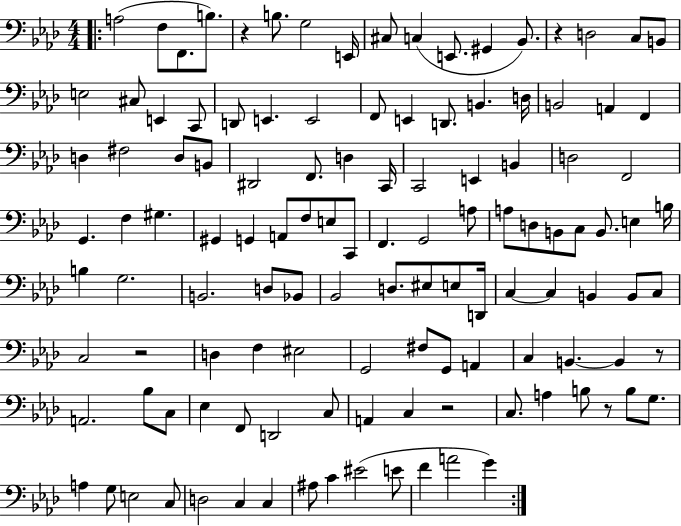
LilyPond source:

{
  \clef bass
  \numericTimeSignature
  \time 4/4
  \key aes \major
  \repeat volta 2 { \bar ".|:" a2( f8 f,8. b8.) | r4 b8. g2 e,16 | cis8 c4( e,8. gis,4 bes,8.) | r4 d2 c8 b,8 | \break e2 cis8 e,4 c,8 | d,8 e,4. e,2 | f,8 e,4 d,8. b,4. d16 | b,2 a,4 f,4 | \break d4 fis2 d8 b,8 | dis,2 f,8. d4 c,16 | c,2 e,4 b,4 | d2 f,2 | \break g,4. f4 gis4. | gis,4 g,4 a,8 f8 e8 c,8 | f,4. g,2 a8 | a8 d8 b,8 c8 b,8. e4 b16 | \break b4 g2. | b,2. d8 bes,8 | bes,2 d8. eis8 e8 d,16 | c4~ c4 b,4 b,8 c8 | \break c2 r2 | d4 f4 eis2 | g,2 fis8 g,8 a,4 | c4 b,4.~ b,4 r8 | \break a,2. bes8 c8 | ees4 f,8 d,2 c8 | a,4 c4 r2 | c8. a4 b8 r8 b8 g8. | \break a4 g8 e2 c8 | d2 c4 c4 | ais8 c'4 eis'2( e'8 | f'4 a'2 g'4) | \break }
}